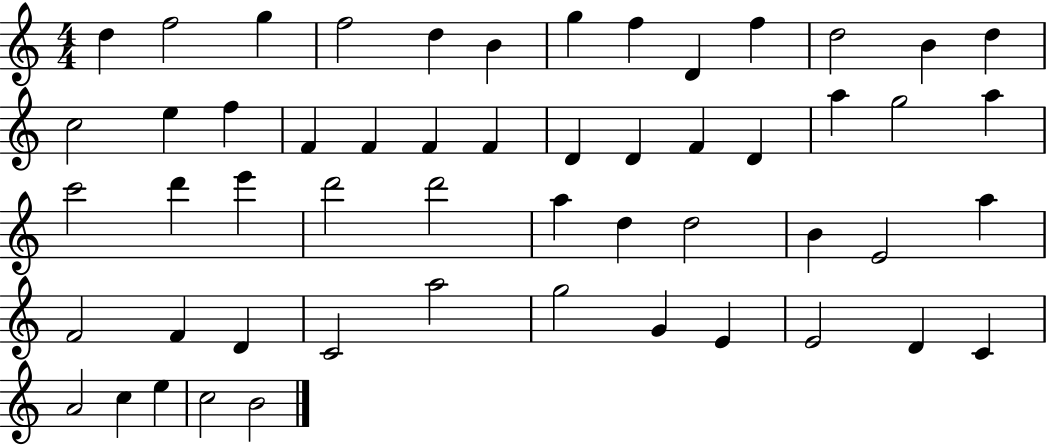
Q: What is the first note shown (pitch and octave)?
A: D5